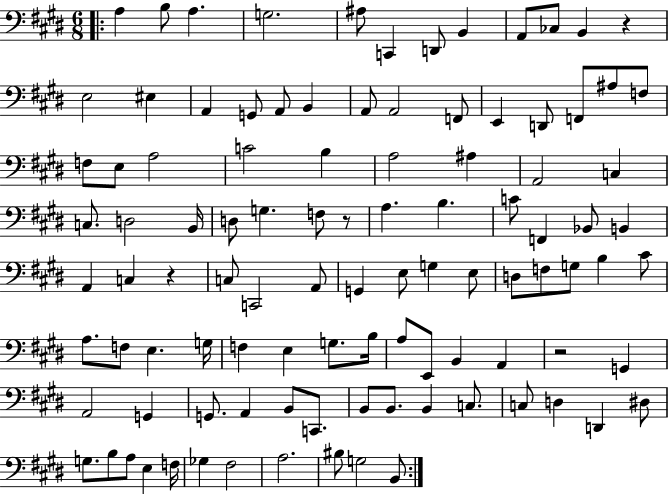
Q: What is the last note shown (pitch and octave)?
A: B2